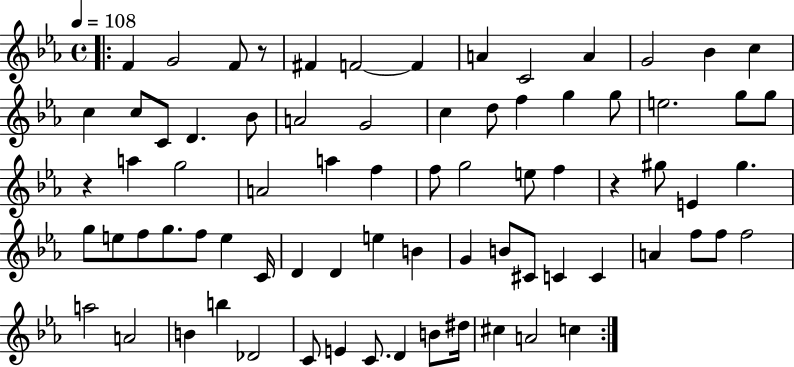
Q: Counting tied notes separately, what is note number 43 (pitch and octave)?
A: G5